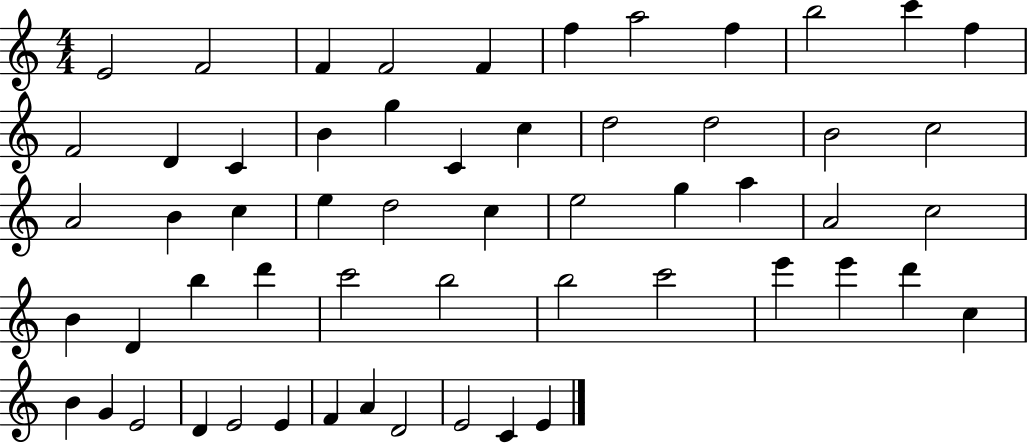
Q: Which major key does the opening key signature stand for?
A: C major